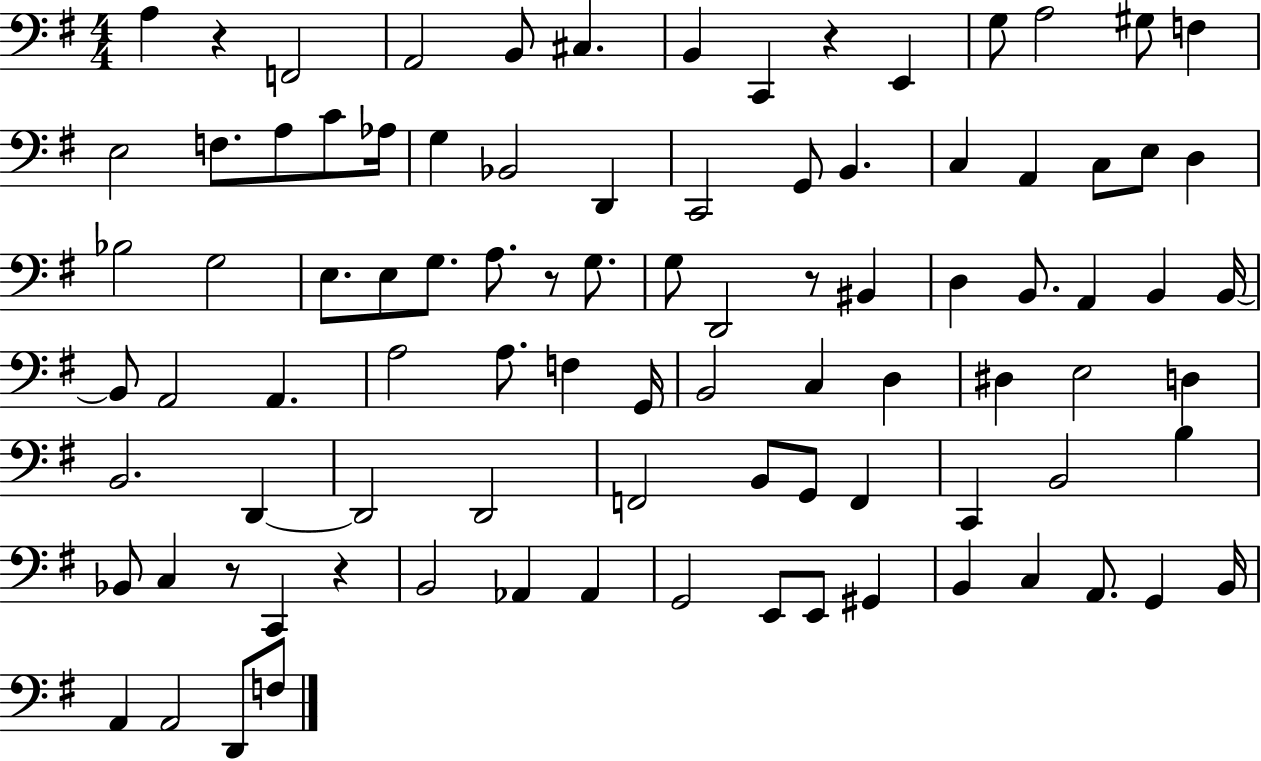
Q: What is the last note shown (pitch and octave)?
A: F3